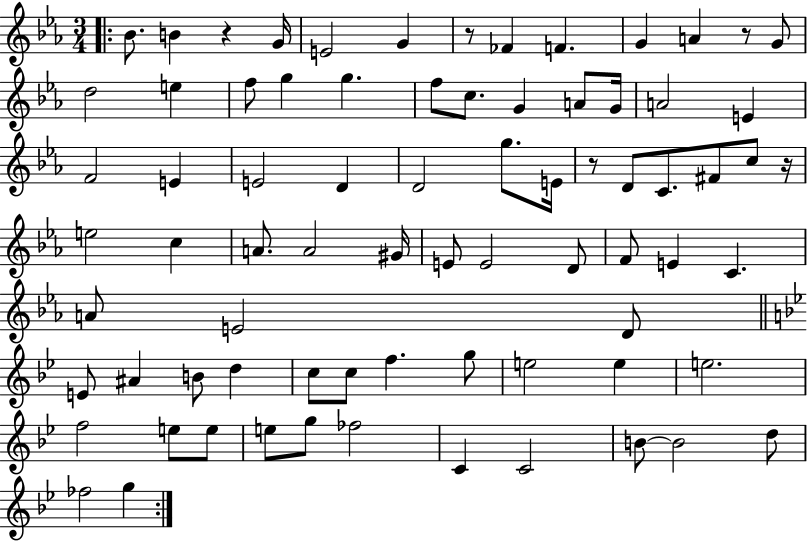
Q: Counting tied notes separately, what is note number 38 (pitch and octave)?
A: G#4